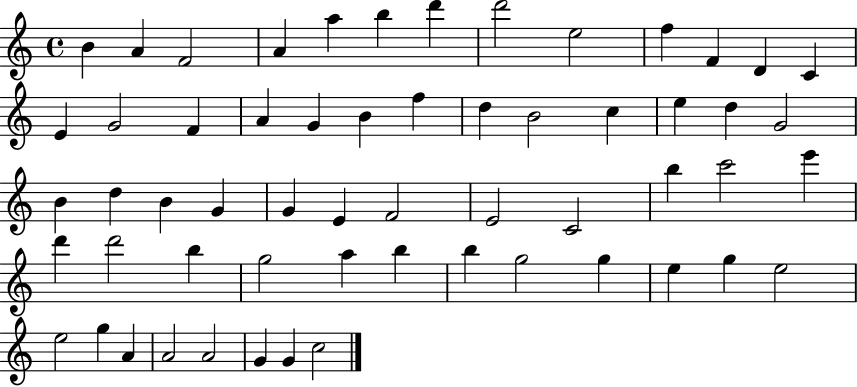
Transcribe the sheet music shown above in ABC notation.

X:1
T:
M:C
L:1/8
K:C
B2 A2 F4 | A2 a2 b2 d'2 | d'4 e4 | f2 F2 D2 C2 |
E2 G4 F2 | A2 G2 B2 f2 | d2 B4 c2 | e2 d2 G4 |
B2 d2 B2 G2 | G2 E2 F4 | E4 C4 | b2 c'4 e'2 |
d'2 d'4 b2 | g4 a2 b2 | b2 g4 g2 | e2 g2 e4 |
e4 g2 A2 | A4 A4 | G2 G2 c4 |]